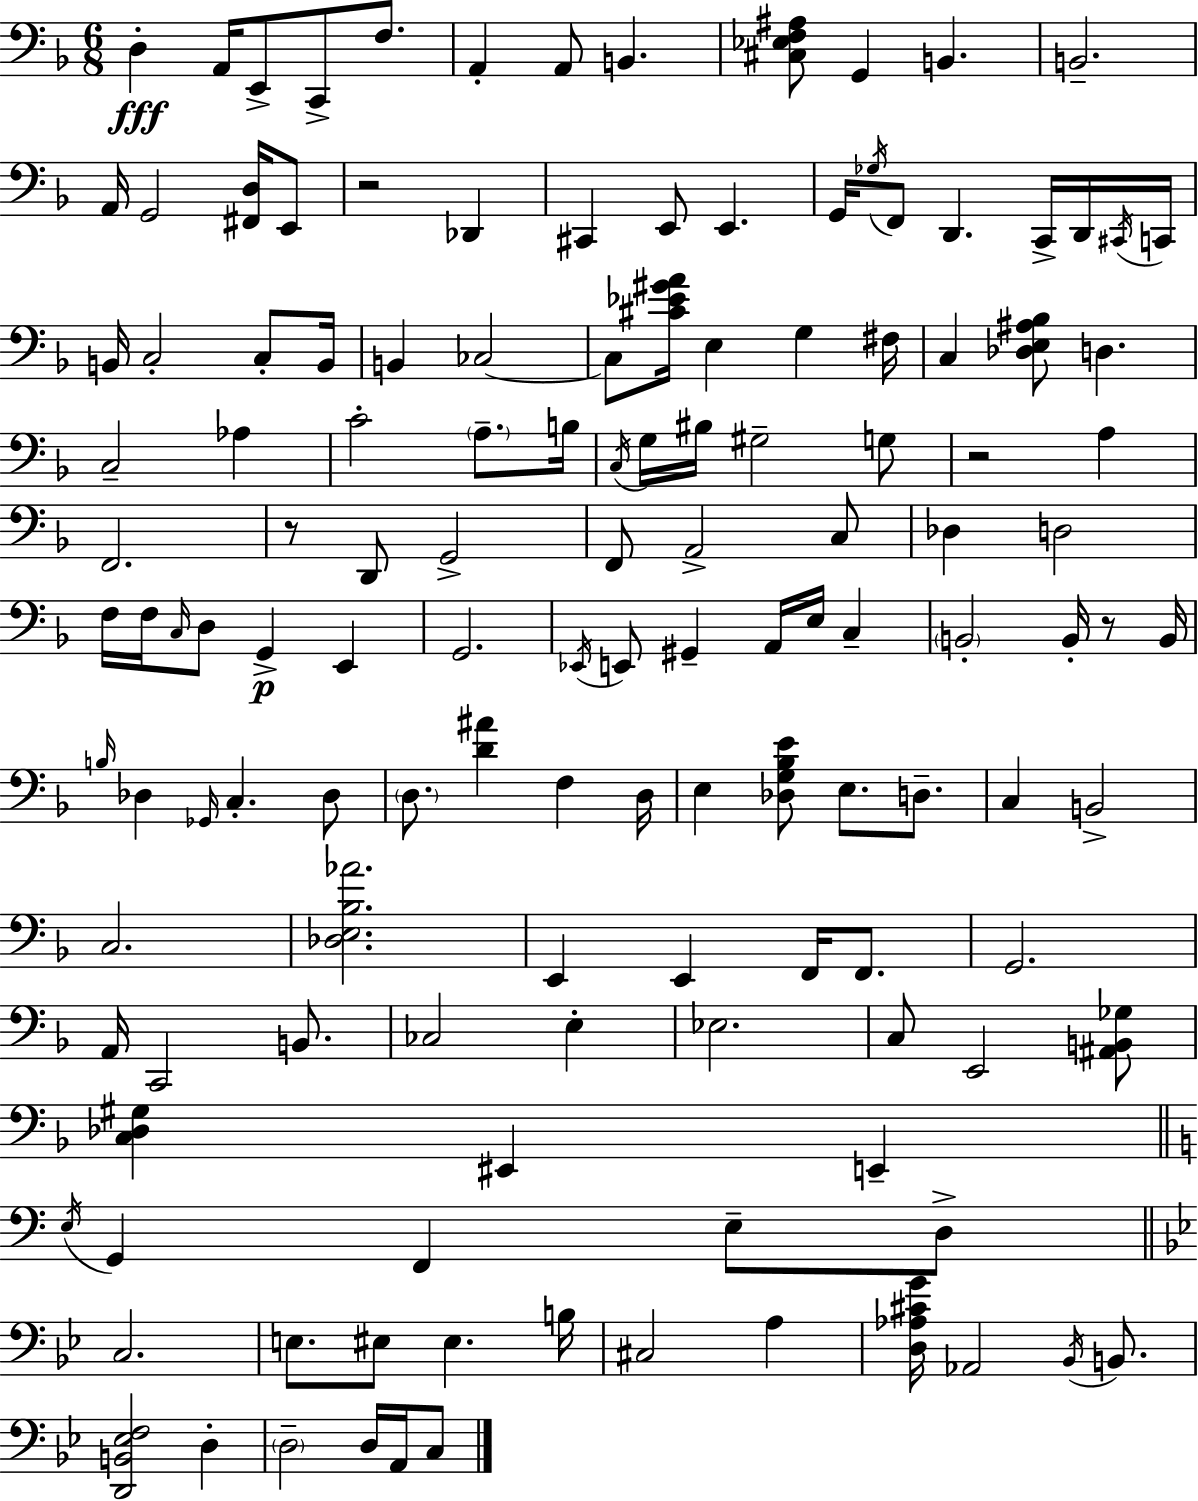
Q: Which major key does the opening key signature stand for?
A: F major